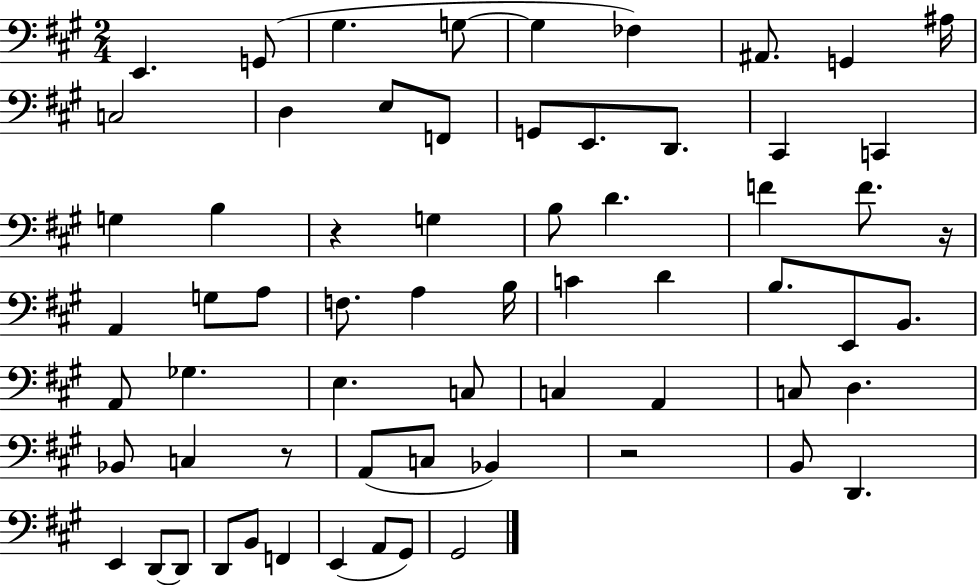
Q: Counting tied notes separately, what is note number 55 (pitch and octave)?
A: D2